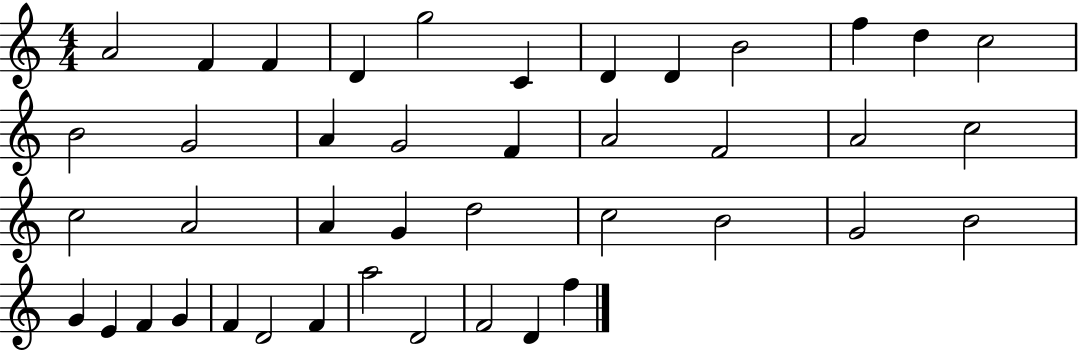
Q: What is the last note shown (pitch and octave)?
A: F5